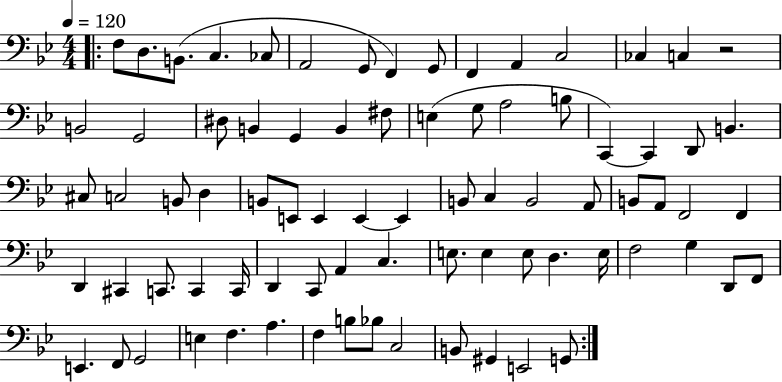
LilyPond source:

{
  \clef bass
  \numericTimeSignature
  \time 4/4
  \key bes \major
  \tempo 4 = 120
  \repeat volta 2 { \bar ".|:" f8 d8. b,8.( c4. ces8 | a,2 g,8 f,4) g,8 | f,4 a,4 c2 | ces4 c4 r2 | \break b,2 g,2 | dis8 b,4 g,4 b,4 fis8 | e4( g8 a2 b8 | c,4~) c,4 d,8 b,4. | \break cis8 c2 b,8 d4 | b,8 e,8 e,4 e,4~ e,4 | b,8 c4 b,2 a,8 | b,8 a,8 f,2 f,4 | \break d,4 cis,4 c,8. c,4 c,16 | d,4 c,8 a,4 c4. | e8. e4 e8 d4. e16 | f2 g4 d,8 f,8 | \break e,4. f,8 g,2 | e4 f4. a4. | f4 b8 bes8 c2 | b,8 gis,4 e,2 g,8 | \break }
}